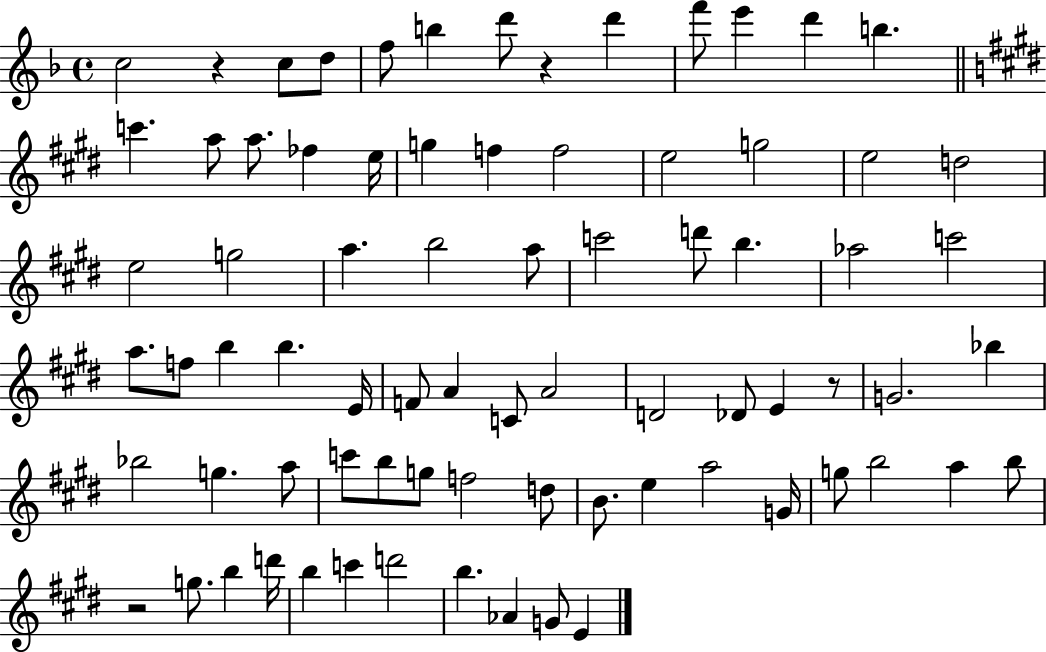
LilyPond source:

{
  \clef treble
  \time 4/4
  \defaultTimeSignature
  \key f \major
  c''2 r4 c''8 d''8 | f''8 b''4 d'''8 r4 d'''4 | f'''8 e'''4 d'''4 b''4. | \bar "||" \break \key e \major c'''4. a''8 a''8. fes''4 e''16 | g''4 f''4 f''2 | e''2 g''2 | e''2 d''2 | \break e''2 g''2 | a''4. b''2 a''8 | c'''2 d'''8 b''4. | aes''2 c'''2 | \break a''8. f''8 b''4 b''4. e'16 | f'8 a'4 c'8 a'2 | d'2 des'8 e'4 r8 | g'2. bes''4 | \break bes''2 g''4. a''8 | c'''8 b''8 g''8 f''2 d''8 | b'8. e''4 a''2 g'16 | g''8 b''2 a''4 b''8 | \break r2 g''8. b''4 d'''16 | b''4 c'''4 d'''2 | b''4. aes'4 g'8 e'4 | \bar "|."
}